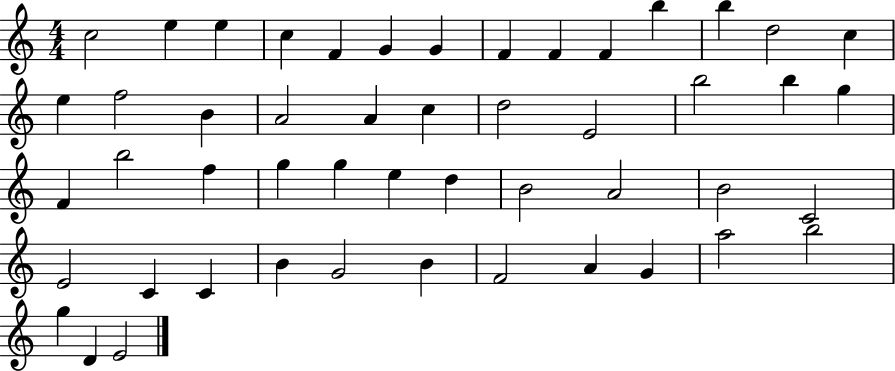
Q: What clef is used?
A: treble